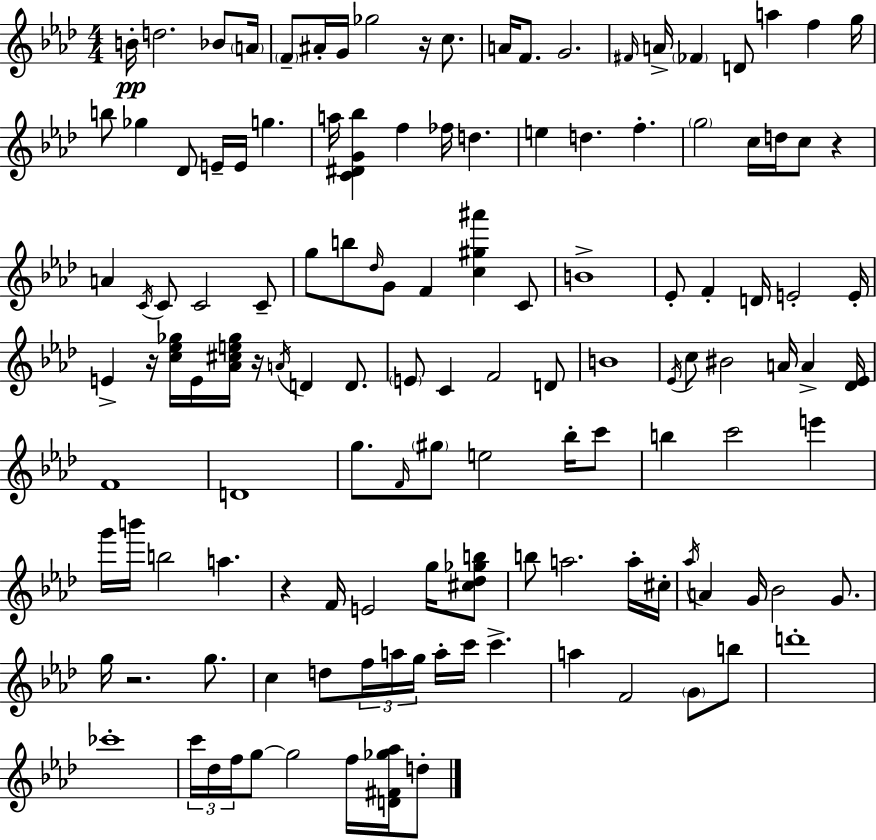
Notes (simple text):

B4/s D5/h. Bb4/e A4/s F4/e A#4/s G4/s Gb5/h R/s C5/e. A4/s F4/e. G4/h. {F#4/s} A4/s Fb4/q D4/e A5/q F5/q G5/s B5/e Gb5/q Db4/e E4/s E4/s G5/q. A5/s [C4,D#4,G4,Bb5]/q F5/q Fb5/s D5/q. E5/q D5/q. F5/q. G5/h C5/s D5/s C5/e R/q A4/q {C4/s} C4/e C4/h C4/e G5/e B5/e {Db5/s} G4/e F4/q [C5,G#5,A#6]/q C4/e B4/w Eb4/e F4/q D4/s E4/h E4/s E4/q R/s [C5,Eb5,Gb5]/s E4/s [Ab4,C#5,E5,Gb5]/s R/s {A4/s} D4/q D4/e. E4/e C4/q F4/h D4/e B4/w {Eb4/s} C5/e B#4/h A4/s A4/q [Db4,Eb4]/s F4/w D4/w G5/e. {F4/s} G#5/e E5/h Bb5/s C6/e B5/q C6/h E6/q G6/s B6/s B5/h A5/q. R/q F4/s E4/h G5/s [C#5,Db5,Gb5,B5]/e B5/e A5/h. A5/s C#5/s {Ab5/s} A4/q G4/s Bb4/h G4/e. G5/s R/h. G5/e. C5/q D5/e 3(F5/s A5/s G5/s) A5/s C6/s C6/q. A5/q F4/h G4/e B5/e D6/w Cb6/w 3(C6/s Db5/s F5/s) G5/e G5/h F5/s [D4,F#4,Gb5,Ab5]/s D5/e